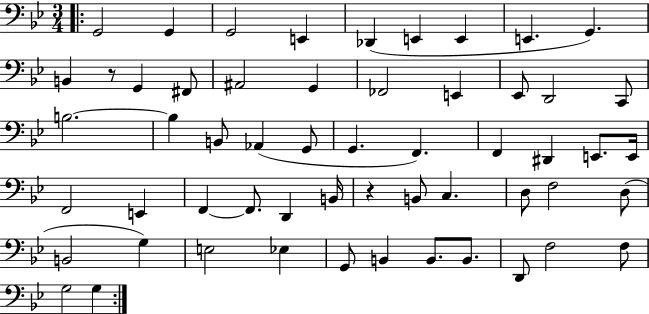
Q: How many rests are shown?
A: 2